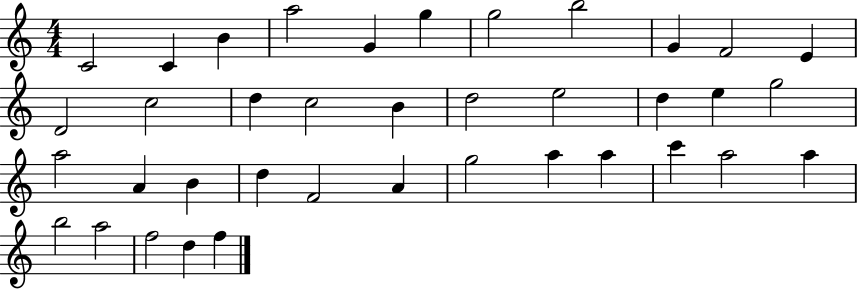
X:1
T:
M:4/4
L:1/8
K:C
C4 C2 B2 | a4 G2 g2 | g4 b4 | G2 F4 E2 |
D4 c4 | d2 c4 B2 | d4 e4 | d2 e2 g4 |
a4 A2 B2 | d2 F4 A2 | g4 a2 a2 | c'2 a4 a2 |
b4 a4 | f4 d2 f2 |]